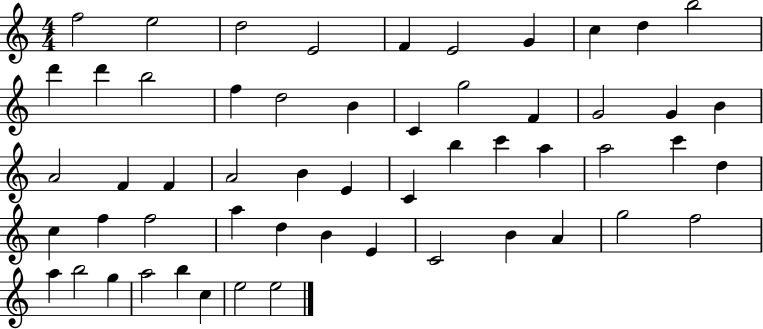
X:1
T:
M:4/4
L:1/8
K:C
f4 e4 | d4 E4 | F2 E4 G2 | c2 d2 b4 |
d'2 d'2 b4 | f2 d4 B2 | C2 g4 F2 | G4 G2 B2 |
A4 F2 F2 | A4 B2 E2 | C2 b2 c'2 a2 | a4 c'2 d2 |
c2 f2 f4 | a2 d2 B2 E2 | C4 B2 A2 | g4 f4 |
a2 b4 g2 | a4 b2 c2 | e4 e4 |]